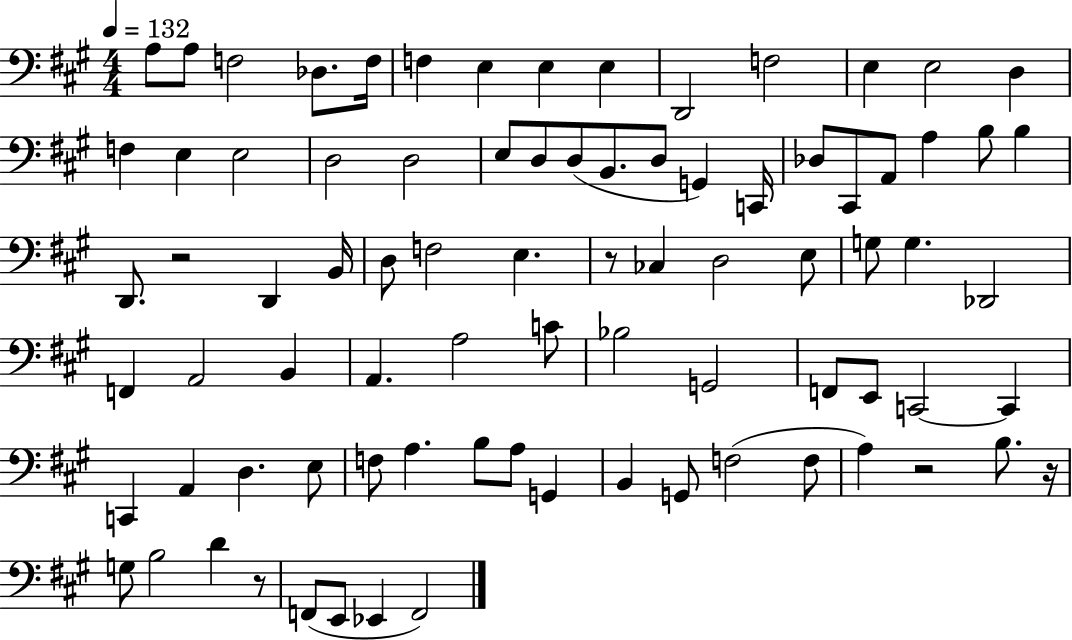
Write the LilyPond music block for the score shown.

{
  \clef bass
  \numericTimeSignature
  \time 4/4
  \key a \major
  \tempo 4 = 132
  a8 a8 f2 des8. f16 | f4 e4 e4 e4 | d,2 f2 | e4 e2 d4 | \break f4 e4 e2 | d2 d2 | e8 d8 d8( b,8. d8 g,4) c,16 | des8 cis,8 a,8 a4 b8 b4 | \break d,8. r2 d,4 b,16 | d8 f2 e4. | r8 ces4 d2 e8 | g8 g4. des,2 | \break f,4 a,2 b,4 | a,4. a2 c'8 | bes2 g,2 | f,8 e,8 c,2~ c,4 | \break c,4 a,4 d4. e8 | f8 a4. b8 a8 g,4 | b,4 g,8 f2( f8 | a4) r2 b8. r16 | \break g8 b2 d'4 r8 | f,8( e,8 ees,4 f,2) | \bar "|."
}